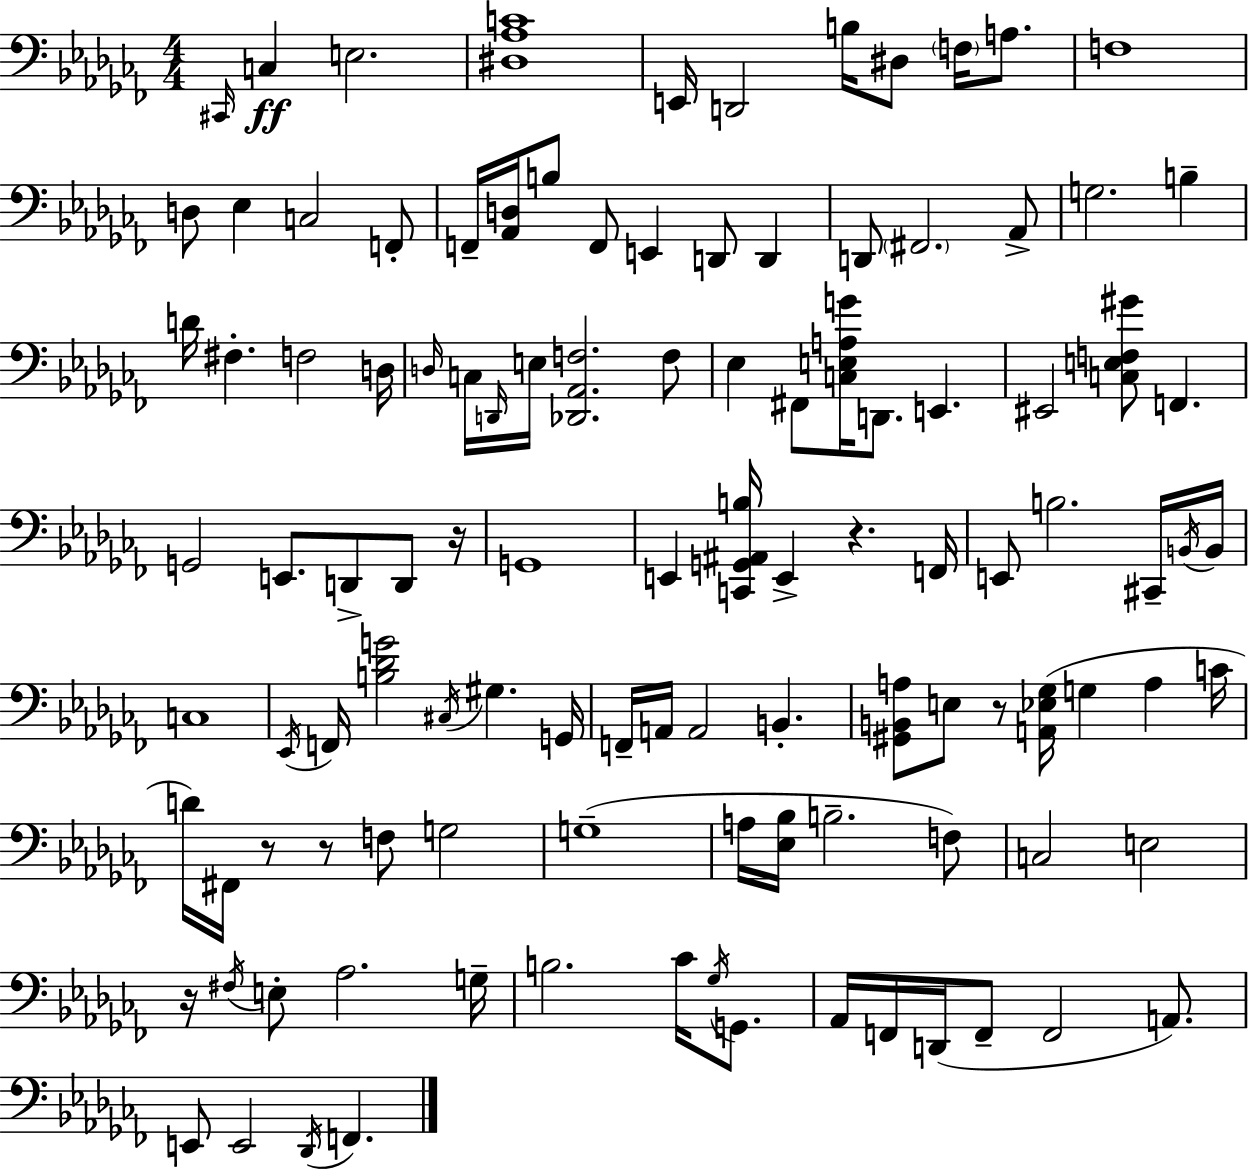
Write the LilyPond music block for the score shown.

{
  \clef bass
  \numericTimeSignature
  \time 4/4
  \key aes \minor
  \grace { cis,16 }\ff c4 e2. | <dis aes c'>1 | e,16 d,2 b16 dis8 \parenthesize f16 a8. | f1 | \break d8 ees4 c2 f,8-. | f,16-- <aes, d>16 b8 f,8 e,4 d,8 d,4 | d,8 \parenthesize fis,2. aes,8-> | g2. b4-- | \break d'16 fis4.-. f2 d16 | \grace { d16 } c16 \grace { d,16 } e16 <des, aes, f>2. f8 | ees4 fis,8 <c e a g'>16 d,8. e,4. | eis,2 <c e f gis'>8 f,4. | \break g,2 e,8. d,8-> d,8 r16 | g,1 | e,4 <c, g, ais, b>16 e,4-> r4. f,16 | e,8 b2. cis,16-- \acciaccatura { b,16 } b,16 | \break c1 | \acciaccatura { ees,16 } f,16 <b des' g'>2 \acciaccatura { cis16 } gis4. g,16 | f,16-- a,16 a,2 b,4.-. | <gis, b, a>8 e8 r8 <a, ees ges>16( g4 a4 c'16 | \break d'16) fis,16 r8 r8 f8 g2 | g1--( | a16 <ees bes>16 b2.-- f8) | c2 e2 | \break r16 \acciaccatura { fis16 } e8-. aes2. g16-- | b2. ces'16 \acciaccatura { ges16 } g,8. | aes,16 f,16 d,16( f,8-- f,2 a,8.) | e,8 e,2 \acciaccatura { des,16 } f,4. | \break \bar "|."
}